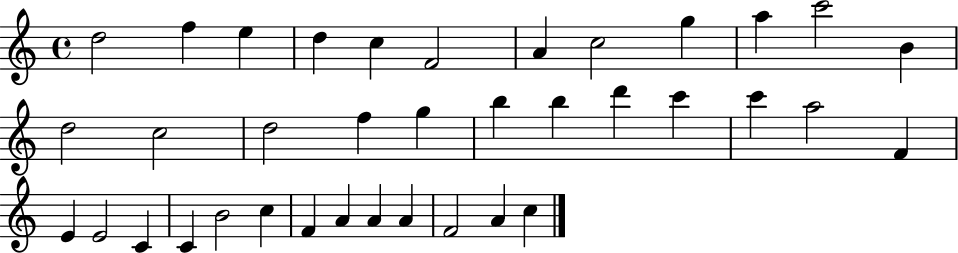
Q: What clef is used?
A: treble